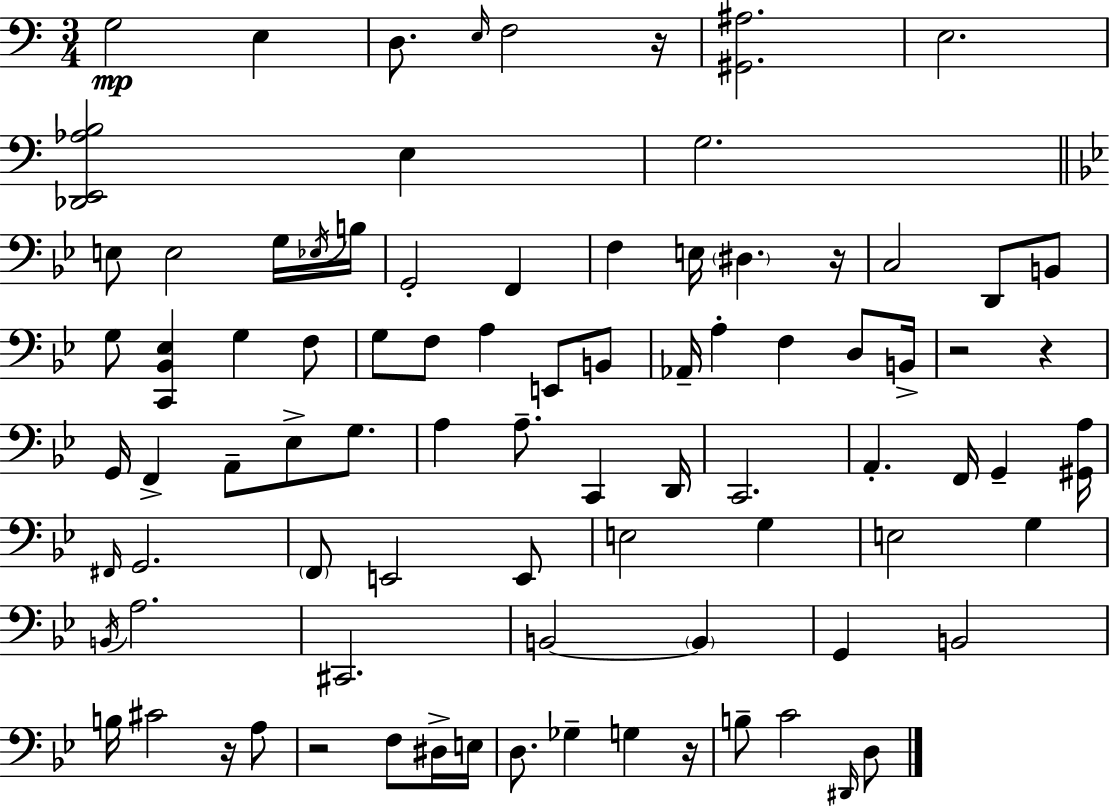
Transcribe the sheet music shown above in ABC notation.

X:1
T:
M:3/4
L:1/8
K:C clef=bass
!mp!G,4 E,2 | D,3/2 {E,/2} F,4 z/2 | [^G,,^A,]6 | E,6 |
[_D,,E,,_A,B,]4 E,2 | G,6 ||
K:Gm clef=bass
=E, =E,4 G,/2 {/_E,/2} =B,/2 | .G,,4 F,,2 | F,2 =E,/2 ^D,3 z/2 | C,4 D,, =B,, |
G, [C,,B,,E,]2 G,2 F, | G, F, A,2 =E,, =B,, | !tenuto!_A,,/2 .=A,2 F,2 D, !accent!=B,,/2 | z4 z2 |
G,,/2 !accent!F,,2 !tenuto!A,, !accent!E, G,3/2 | A,2 !tenuto!A,3/2 C,,2 D,,/2 | C,,6 | .A,,3 F,,/2 !tenuto!G,,2 [^G,,A,]/2 |
{^F,,/2} G,,6 | F,, =E,,4 =E,, | =E,4 G,2 | =E,4 G,2 |
{/=B,,/2} A,6 | ^C,,6 | =B,,4- =B,,2 | G,,2 =B,,4 |
=B,/2 ^C4 z/2 A, | z4 F, !accent!^D,/2 =E,/2 | D,3/2 !tenuto!_G,2 =G,2 z/2 | !tenuto!=B, C4 {^D,,/2} =D, |]